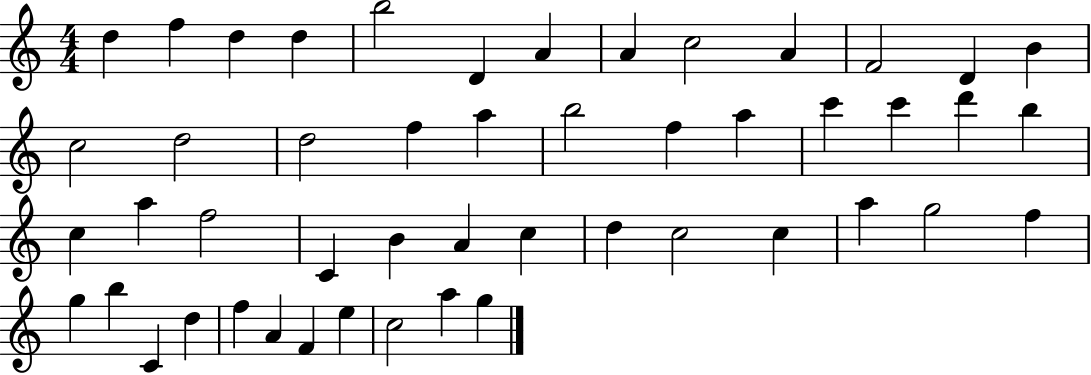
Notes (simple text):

D5/q F5/q D5/q D5/q B5/h D4/q A4/q A4/q C5/h A4/q F4/h D4/q B4/q C5/h D5/h D5/h F5/q A5/q B5/h F5/q A5/q C6/q C6/q D6/q B5/q C5/q A5/q F5/h C4/q B4/q A4/q C5/q D5/q C5/h C5/q A5/q G5/h F5/q G5/q B5/q C4/q D5/q F5/q A4/q F4/q E5/q C5/h A5/q G5/q